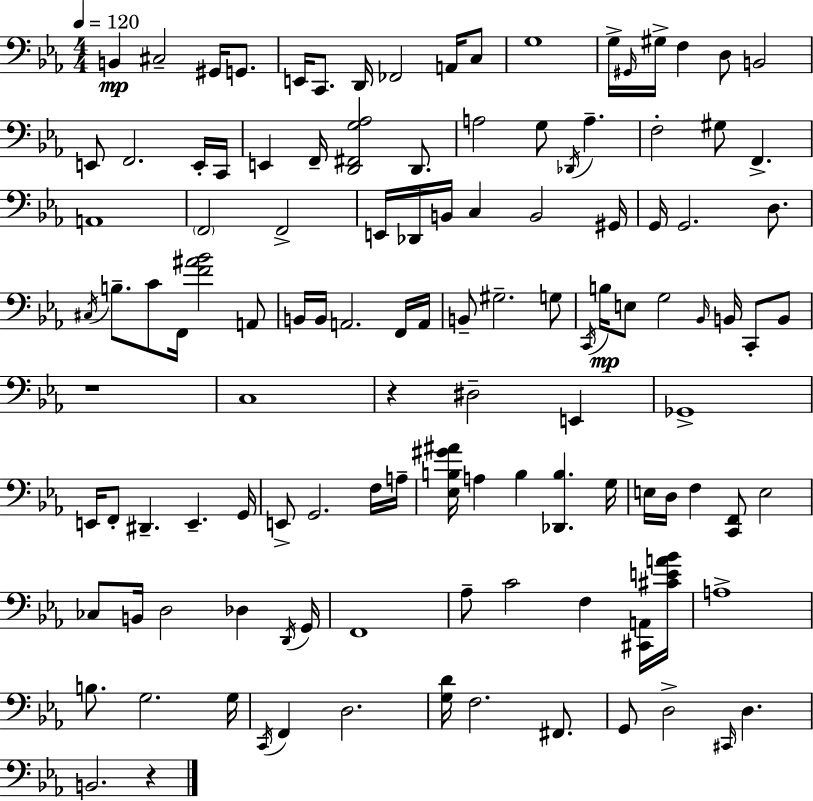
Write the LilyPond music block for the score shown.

{
  \clef bass
  \numericTimeSignature
  \time 4/4
  \key ees \major
  \tempo 4 = 120
  b,4\mp cis2-- gis,16 g,8. | e,16 c,8. d,16 fes,2 a,16 c8 | g1 | g16-> \grace { gis,16 } gis16-> f4 d8 b,2 | \break e,8 f,2. e,16-. c,16 | e,4 f,16-- <d, fis, g aes>2 d,8. | a2 g8 \acciaccatura { des,16 } a4.-- | f2-. gis8 f,4.-> | \break a,1 | \parenthesize f,2 f,2-> | e,16 des,16 b,16 c4 b,2 gis,16 | g,16 g,2. d8. | \break \acciaccatura { cis16 } b8.-- c'8 f,16 <f' ais' bes'>2 a,8 | b,16 b,16 a,2. f,16 a,16 | b,8-- gis2.-- g8 | \acciaccatura { c,16 } b16\mp e8 g2 \grace { bes,16 } b,16 c,8-. b,8 | \break r1 | c1 | r4 dis2-- e,4 | ges,1-> | \break e,16 f,8-. dis,4.-- e,4.-- g,16 | e,8-> g,2. f16 a16-- | <ees b gis' ais'>16 a4 b4 <des, b>4. g16 | e16 d16 f4 <c, f,>8 e2 | \break ces8 b,16 d2 des4 \acciaccatura { d,16 } g,16 | f,1 | aes8-- c'2 f4 <cis, a,>16 <cis' e' a' bes'>16 | a1-> | \break b8. g2. g16 | \acciaccatura { c,16 } f,4 d2. | <g d'>16 f2. fis,8. | g,8 d2-> \grace { cis,16 } d4. | \break b,2. r4 | \bar "|."
}